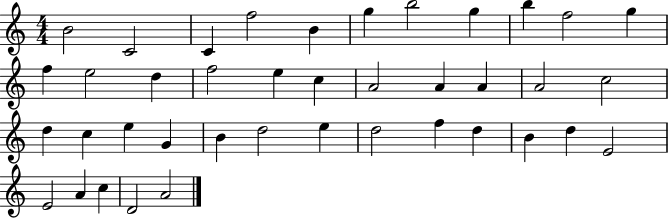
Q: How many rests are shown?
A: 0